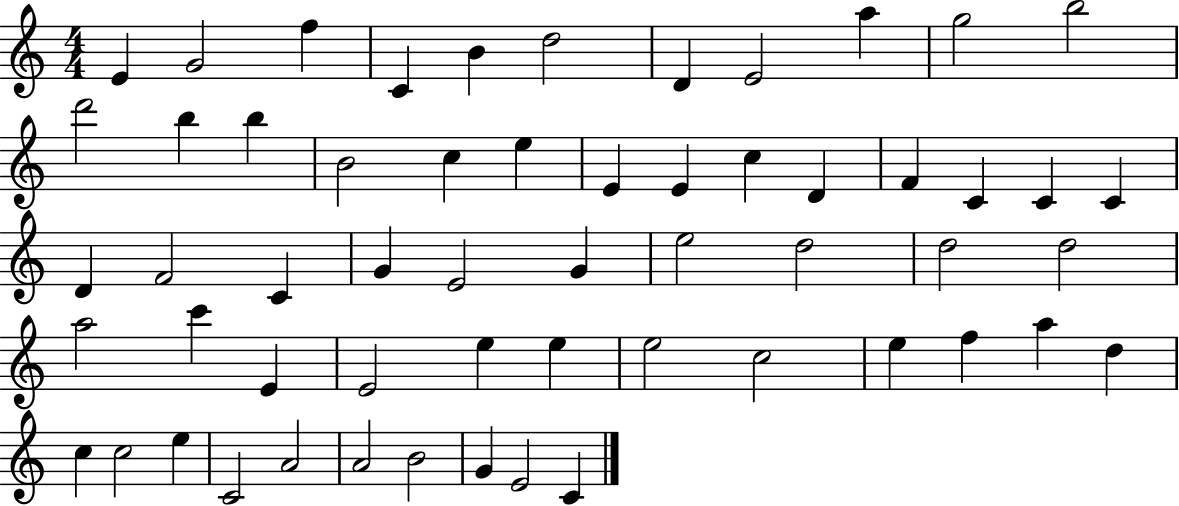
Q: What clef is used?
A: treble